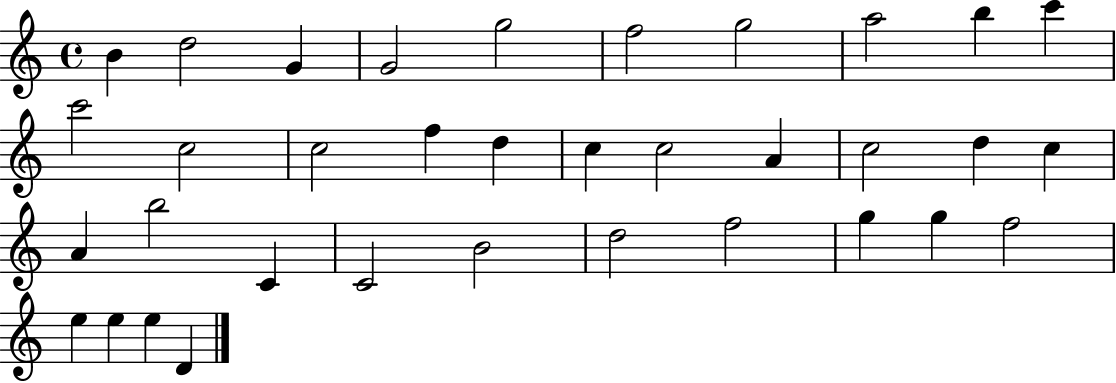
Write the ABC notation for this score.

X:1
T:
M:C
L:1/8
K:C
B2 d4 G2 | G4 g4 | f4 g4 | a4 b2 c'2 |
c'4 c4 | c4 f2 d2 | c2 c4 A2 | c4 d2 c2 |
A2 b4 C2 | C4 B4 | d4 f4 | g2 g2 f4 |
e2 e2 e2 D2 |]